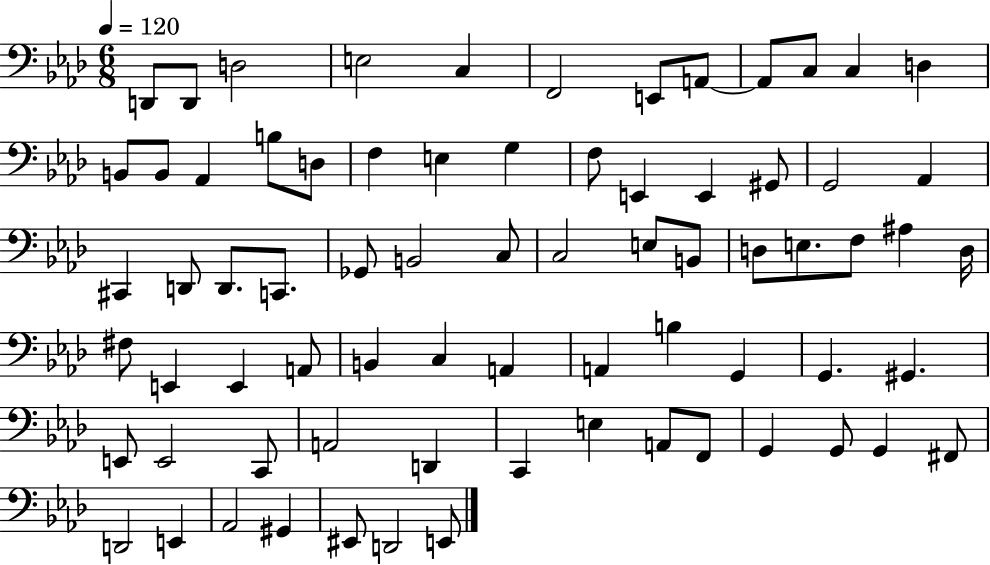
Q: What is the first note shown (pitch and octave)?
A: D2